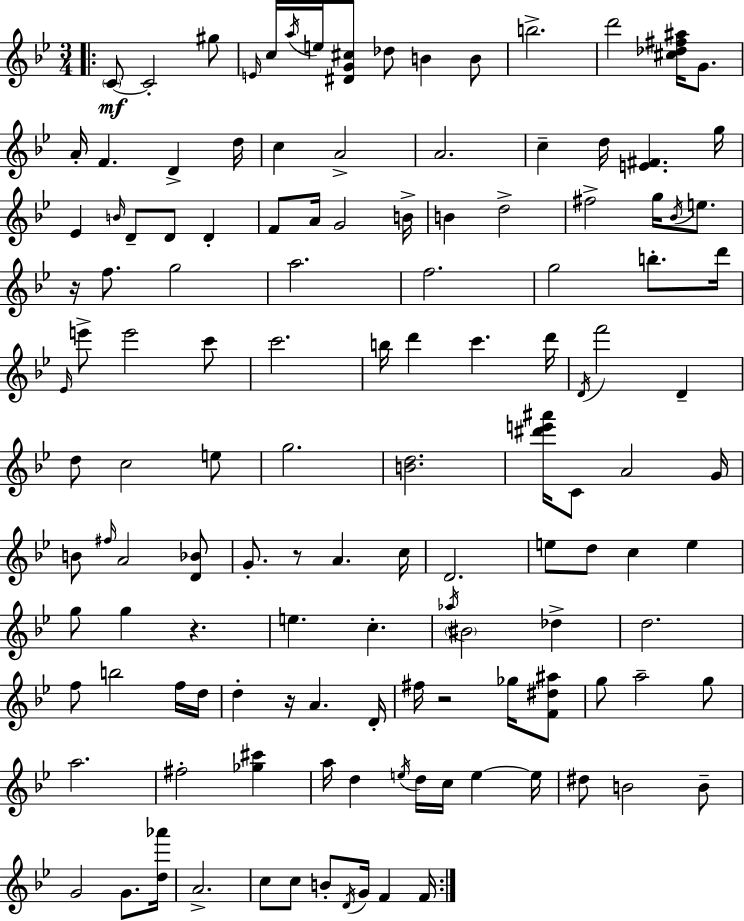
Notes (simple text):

C4/e C4/h G#5/e {E4/s} C5/s {A5/s} E5/s [D#4,G4,C#5]/e Db5/e B4/q B4/e B5/h. D6/h [C#5,Db5,F#5,A#5]/s G4/e. A4/s F4/q. D4/q D5/s C5/q A4/h A4/h. C5/q D5/s [E4,F#4]/q. G5/s Eb4/q {B4/s} D4/e D4/e D4/q F4/e A4/s G4/h B4/s B4/q D5/h F#5/h G5/s {Bb4/s} E5/e. R/s F5/e. G5/h A5/h. F5/h. G5/h B5/e. D6/s {Eb4/s} E6/e E6/h C6/e C6/h. B5/s D6/q C6/q. D6/s {D4/s} F6/h D4/q D5/e C5/h E5/e G5/h. [B4,D5]/h. [D#6,E6,A#6]/s C4/e A4/h G4/s B4/e {F#5/s} A4/h [D4,Bb4]/e G4/e. R/e A4/q. C5/s D4/h. E5/e D5/e C5/q E5/q G5/e G5/q R/q. E5/q. C5/q. {Ab5/s} B#4/h Db5/q D5/h. F5/e B5/h F5/s D5/s D5/q R/s A4/q. D4/s F#5/s R/h Gb5/s [F4,D#5,A#5]/e G5/e A5/h G5/e A5/h. F#5/h [Gb5,C#6]/q A5/s D5/q {E5/s} D5/s C5/s E5/q E5/s D#5/e B4/h B4/e G4/h G4/e. [D5,Ab6]/s A4/h. C5/e C5/e B4/e {D4/s} G4/s F4/q F4/s